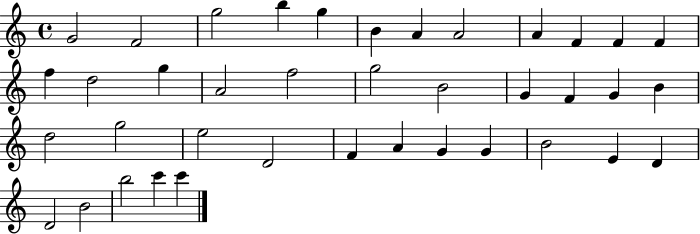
G4/h F4/h G5/h B5/q G5/q B4/q A4/q A4/h A4/q F4/q F4/q F4/q F5/q D5/h G5/q A4/h F5/h G5/h B4/h G4/q F4/q G4/q B4/q D5/h G5/h E5/h D4/h F4/q A4/q G4/q G4/q B4/h E4/q D4/q D4/h B4/h B5/h C6/q C6/q